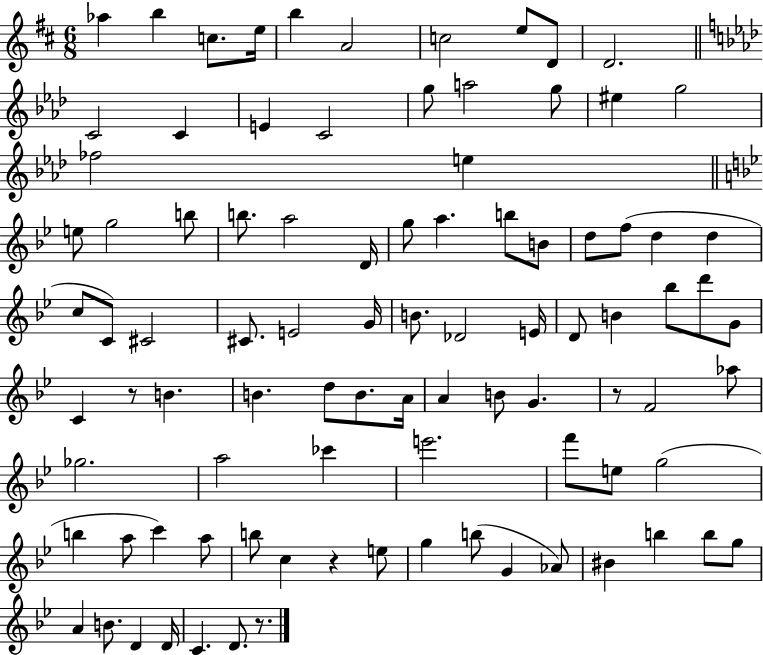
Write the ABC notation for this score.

X:1
T:
M:6/8
L:1/8
K:D
_a2 b2 =c3/2 e/2 | b2 A4 | =c4 e D | D6 ||
K:Ab
C4 C2 | =E2 C4 | g =a4 g | ^e2 g4 |
_f4 =e2 ||
K:Gm
=e g4 =b | =b3/2 a4 D/2 | g a3 =b =B | d (f d2 d2 |
c C) ^C4 | ^C3/2 =E4 G/2 | =B3/2 _D4 =E/2 | D =B2 _b d' G |
C2 z =B3 | =B3 d =B3/2 A/2 | A2 =B G3 | z F4 _a |
_g6 | a4 _c'2 | =e'6 | f' =e (g4 |
=b2 a c'2) a | =b c2 z2 =e | g2 (=b G2 _A) | ^B2 =b2 =b g |
A2 =B3/2 D2 D/2 | C3 D3/2 z3/2 |]